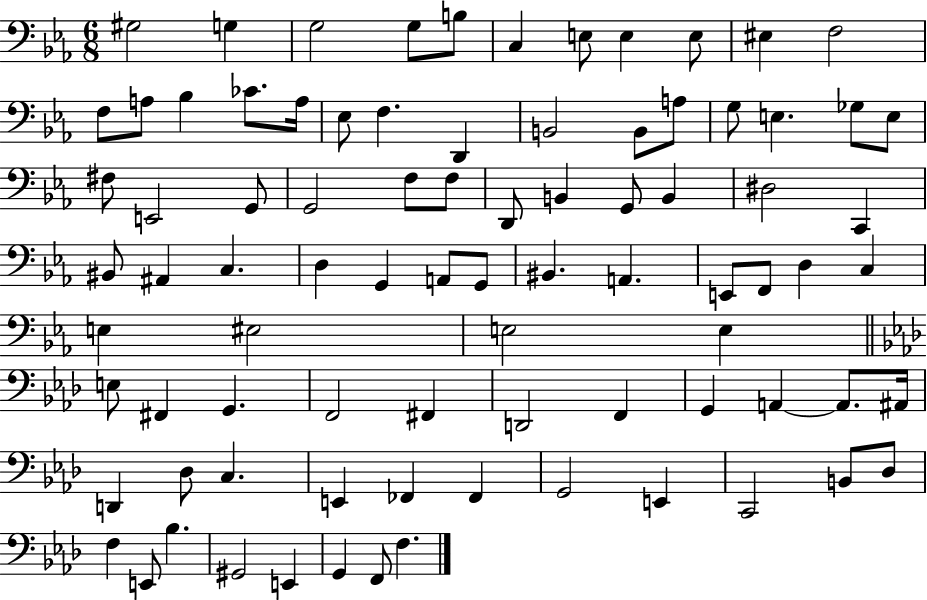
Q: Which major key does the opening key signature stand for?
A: Eb major